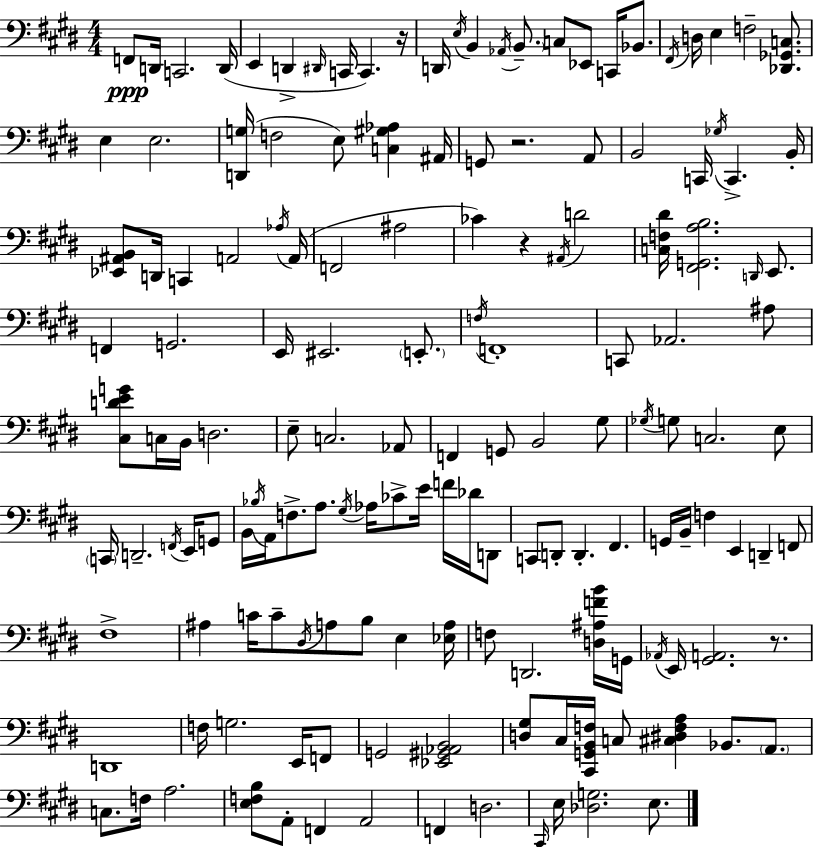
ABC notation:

X:1
T:
M:4/4
L:1/8
K:E clef=bass
!ppp!=F,, =D,,/2 =C,,6 (=D,,/2 | E,,2 !accent!=D,,2 {^D,,/2} =C,,/2 =C,,3) z/2 | =D,,/2 {/E,/2} B,,2 {/_A,,/2} !tenuto!B,,3/2 =C, _E,, =C,,/2 _B,,3/2 | {/F,,/2} =D,/2 E,2 !tenuto!=F,4 [_D,,_G,,=C,]3/2 |
E,2 E,6 | ([=D,,=G,]/2 =F,4 E,) [=C,^G,_A,]2 ^A,,/2 | =G,, z6 A,, | B,,4 =C,,/2 {/_G,/2} !accent!=C,,3 .B,,/2 |
[_E,,^A,,B,,] =D,,/2 =C,,2 =A,,4 {/_A,/2} (=A,,/2 | =F,,4 ^A,4 | _C2) z2 {/^A,,/2} =D4 | [=C,=F,D]/2 [^F,,=G,,A,B,]6 {=D,,/2} E,,3/2 |
=F,,2 =G,,6 | E,,/2 ^E,,6 .=E,,3/2 | {/=F,/2} .=F,,8 | =C,, _A,,6 ^A, |
[C,=DE=G] =C,/2 B,,/2 =D,6 | !tenuto!E, =C,6 _A,, | =F,,2 =G,, B,,4 ^G, | {/_G,/2} =G, =C,6 E, |
=C,,/2 !tenuto!=D,,6 {/=F,,/2} E,,/2 =G,, | B,,/2 {/_B,/2} A,,/2 !accent!=F,3/2 A,3/2 {/G,/2} _A,/2 !accent!_C E/2 =F/2 _D/2 =D,, | =C,, .=D,, .=D,,3 F,,3 | =G,,/2 !tenuto!B,,/2 =F,2 E,,2 !tenuto!=D,,2 =F,, |
!accent!F,8 | ^A,2 =C/2 !tenuto!=C {/D,/2} =A, B, E,2 [_E,=A,]/2 | =F, =D,,6 [=D,^A,=FB]/2 =G,,/2 | {/_A,,/2} E,,/2 [G,,=A,,]6 z3/2 |
=D,,8 | =F,/2 =G,6 E,,/2 =F,, | =G,,4 [_E,,^G,,_A,,B,,]4 | [=D,G,] C,/2 [C,,=G,,B,,=F,]/2 =C, [^C,^D,=F,A,]2 _B,,3/2 A,,3/2 |
=C,3/2 =F,/2 A,6 | [E,=F,B,] .A,, =F,,2 A,,4 | =F,,2 =D,6 | {C,,/2} E,/2 [_D,=G,]6 E,3/2 |]